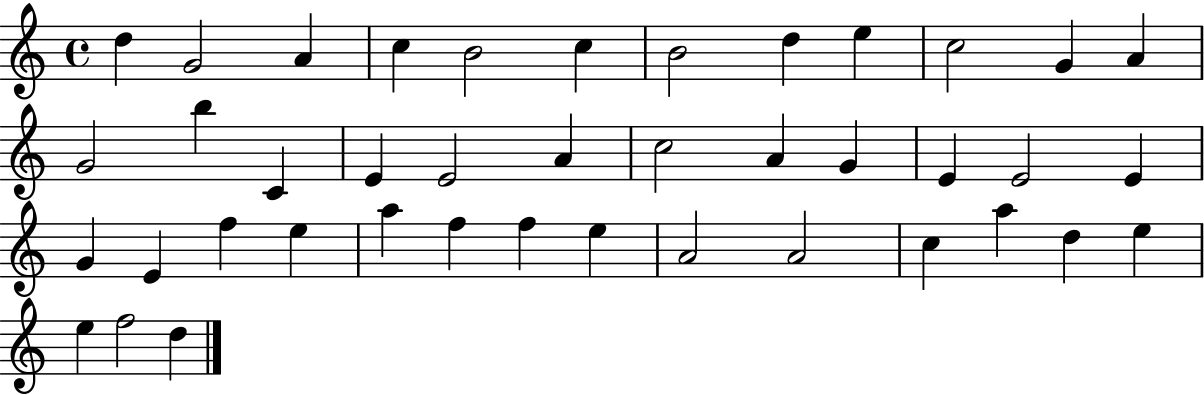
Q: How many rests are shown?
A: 0